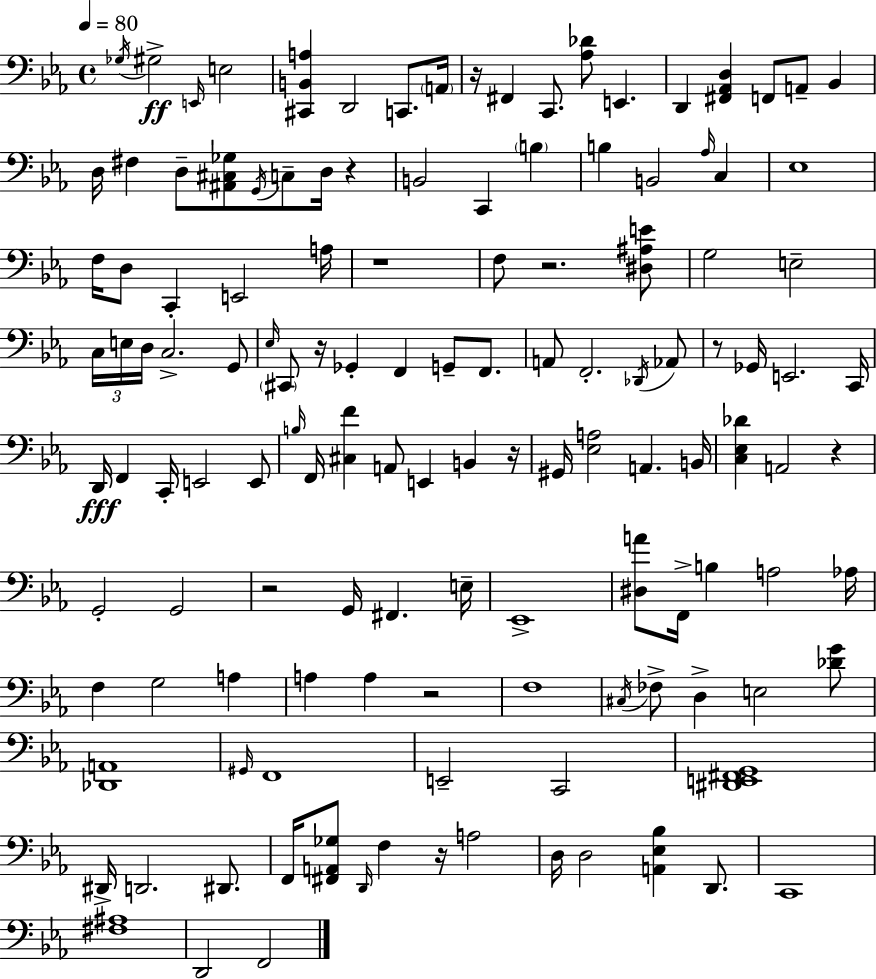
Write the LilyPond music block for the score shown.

{
  \clef bass
  \time 4/4
  \defaultTimeSignature
  \key c \minor
  \tempo 4 = 80
  \acciaccatura { ges16 }\ff gis2-> \grace { e,16 } e2 | <cis, b, a>4 d,2 c,8. \parenthesize a,16 | r16 fis,4 c,8. <aes des'>8 e,4. | d,4 <fis, aes, d>4 f,8 a,8-- bes,4 | \break d16 fis4 d8-- <ais, cis ges>8 \acciaccatura { g,16 } c8-- d16 r4 | b,2 c,4 \parenthesize b4 | b4 b,2 \grace { aes16 } c4 | ees1 | \break f16 d8 c,4-. e,2 a16 | r1 | f8 r2. <dis ais e'>8 | g2 e2-- | \break \tuplet 3/2 { c16 e16 d16 } c2.-> g,8 | \grace { ees16 } \parenthesize cis,8 r16 ges,4-. f,4 g,8-- f,8. | a,8 f,2.-. \acciaccatura { des,16 } aes,8 | r8 ges,16 e,2. c,16 | \break d,16\fff f,4 c,16-. e,2 e,8 | \grace { b16 } f,16 <cis f'>4 a,8 e,4 b,4 r16 | gis,16 <ees a>2 a,4. b,16 | <c ees des'>4 a,2 r4 | \break g,2-. g,2 | r2 g,16 fis,4. e16-- | ees,1-> | <dis a'>8 f,16-> b4 a2 aes16 | \break f4 g2 a4 | a4 a4 r2 | f1 | \acciaccatura { cis16 } fes8-> d4-> e2 <des' g'>8 | \break <des, a,>1 | \grace { gis,16 } f,1 | e,2-- c,2 | <dis, e, fis, g,>1 | \break dis,16-> d,2. dis,8. | f,16 <fis, a, ges>8 \grace { d,16 } f4 r16 a2 | d16 d2 <a, ees bes>4 d,8. | c,1 | \break <fis ais>1 | d,2 f,2 | \bar "|."
}